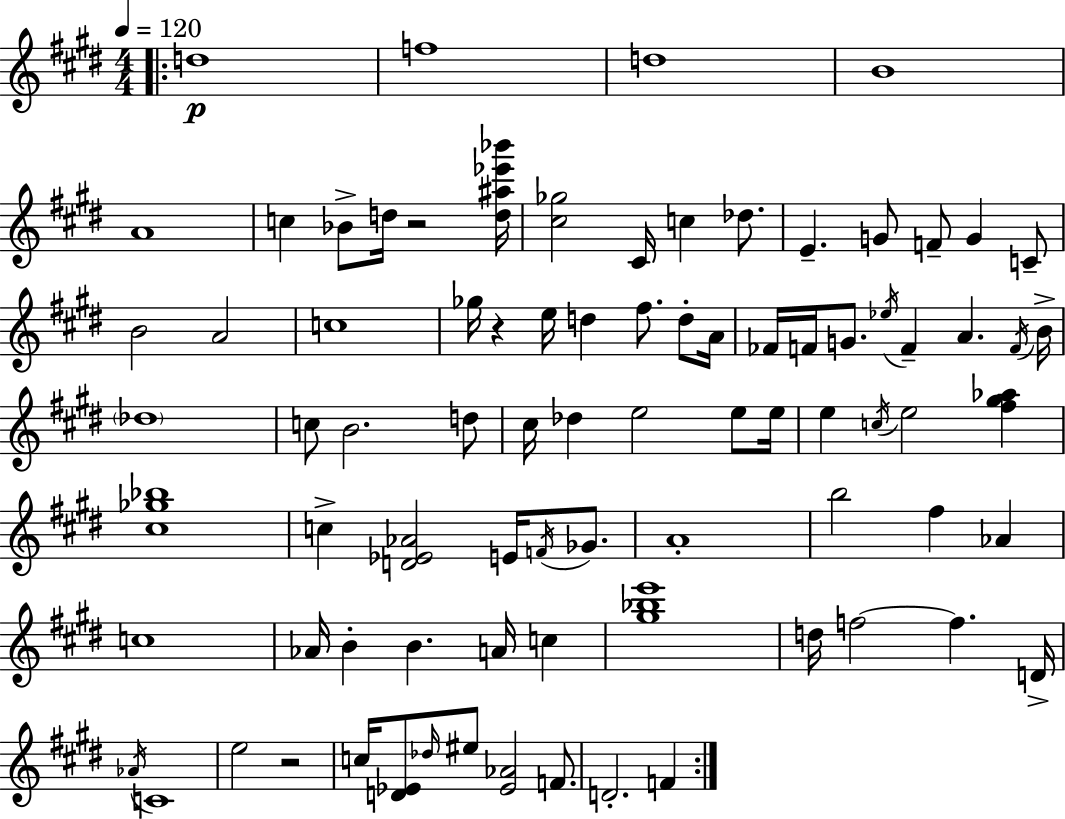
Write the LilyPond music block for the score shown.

{
  \clef treble
  \numericTimeSignature
  \time 4/4
  \key e \major
  \tempo 4 = 120
  \repeat volta 2 { \bar ".|:" d''1\p | f''1 | d''1 | b'1 | \break a'1 | c''4 bes'8-> d''16 r2 <d'' ais'' ees''' bes'''>16 | <cis'' ges''>2 cis'16 c''4 des''8. | e'4.-- g'8 f'8-- g'4 c'8-- | \break b'2 a'2 | c''1 | ges''16 r4 e''16 d''4 fis''8. d''8-. a'16 | fes'16 f'16 g'8. \acciaccatura { ees''16 } f'4-- a'4. \acciaccatura { f'16 } b'16-> | \break \parenthesize des''1 | c''8 b'2. d''8 | cis''16 des''4 e''2 e''8 e''16 | e''4 \acciaccatura { c''16 } e''2 <fis'' gis'' aes''>4 | \break <cis'' ges'' bes''>1 | c''4-> <d' ees' aes'>2 e'16 \acciaccatura { f'16 } ges'8. | a'1-. | b''2 fis''4 aes'4 | \break c''1 | aes'16 b'4-. b'4. a'16 c''4 | <gis'' bes'' e'''>1 | d''16 f''2~ f''4. d'16-> | \break \acciaccatura { aes'16 } c'1 | e''2 r2 | c''16 <d' ees'>8 \grace { des''16 } eis''8 <ees' aes'>2 f'8. | d'2.-. f'4 | \break }
}